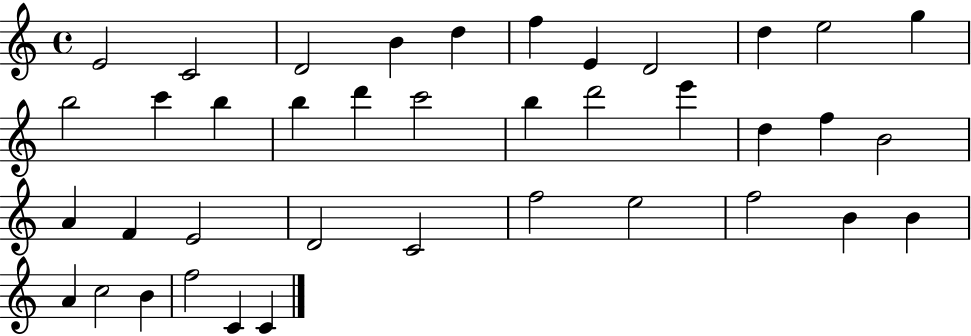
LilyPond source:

{
  \clef treble
  \time 4/4
  \defaultTimeSignature
  \key c \major
  e'2 c'2 | d'2 b'4 d''4 | f''4 e'4 d'2 | d''4 e''2 g''4 | \break b''2 c'''4 b''4 | b''4 d'''4 c'''2 | b''4 d'''2 e'''4 | d''4 f''4 b'2 | \break a'4 f'4 e'2 | d'2 c'2 | f''2 e''2 | f''2 b'4 b'4 | \break a'4 c''2 b'4 | f''2 c'4 c'4 | \bar "|."
}